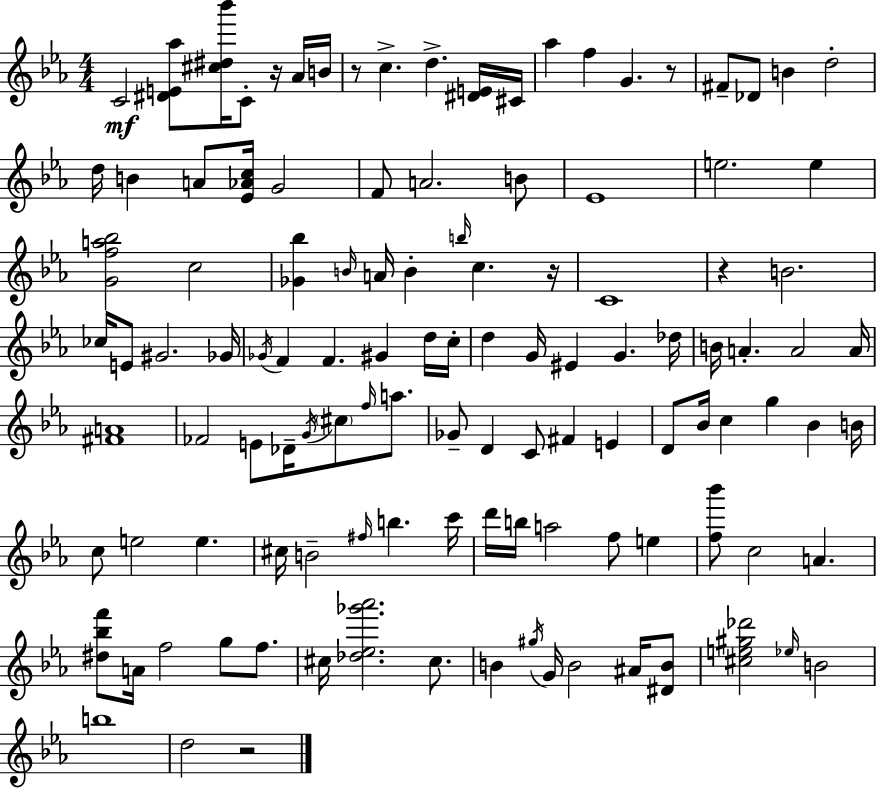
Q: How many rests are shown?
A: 6